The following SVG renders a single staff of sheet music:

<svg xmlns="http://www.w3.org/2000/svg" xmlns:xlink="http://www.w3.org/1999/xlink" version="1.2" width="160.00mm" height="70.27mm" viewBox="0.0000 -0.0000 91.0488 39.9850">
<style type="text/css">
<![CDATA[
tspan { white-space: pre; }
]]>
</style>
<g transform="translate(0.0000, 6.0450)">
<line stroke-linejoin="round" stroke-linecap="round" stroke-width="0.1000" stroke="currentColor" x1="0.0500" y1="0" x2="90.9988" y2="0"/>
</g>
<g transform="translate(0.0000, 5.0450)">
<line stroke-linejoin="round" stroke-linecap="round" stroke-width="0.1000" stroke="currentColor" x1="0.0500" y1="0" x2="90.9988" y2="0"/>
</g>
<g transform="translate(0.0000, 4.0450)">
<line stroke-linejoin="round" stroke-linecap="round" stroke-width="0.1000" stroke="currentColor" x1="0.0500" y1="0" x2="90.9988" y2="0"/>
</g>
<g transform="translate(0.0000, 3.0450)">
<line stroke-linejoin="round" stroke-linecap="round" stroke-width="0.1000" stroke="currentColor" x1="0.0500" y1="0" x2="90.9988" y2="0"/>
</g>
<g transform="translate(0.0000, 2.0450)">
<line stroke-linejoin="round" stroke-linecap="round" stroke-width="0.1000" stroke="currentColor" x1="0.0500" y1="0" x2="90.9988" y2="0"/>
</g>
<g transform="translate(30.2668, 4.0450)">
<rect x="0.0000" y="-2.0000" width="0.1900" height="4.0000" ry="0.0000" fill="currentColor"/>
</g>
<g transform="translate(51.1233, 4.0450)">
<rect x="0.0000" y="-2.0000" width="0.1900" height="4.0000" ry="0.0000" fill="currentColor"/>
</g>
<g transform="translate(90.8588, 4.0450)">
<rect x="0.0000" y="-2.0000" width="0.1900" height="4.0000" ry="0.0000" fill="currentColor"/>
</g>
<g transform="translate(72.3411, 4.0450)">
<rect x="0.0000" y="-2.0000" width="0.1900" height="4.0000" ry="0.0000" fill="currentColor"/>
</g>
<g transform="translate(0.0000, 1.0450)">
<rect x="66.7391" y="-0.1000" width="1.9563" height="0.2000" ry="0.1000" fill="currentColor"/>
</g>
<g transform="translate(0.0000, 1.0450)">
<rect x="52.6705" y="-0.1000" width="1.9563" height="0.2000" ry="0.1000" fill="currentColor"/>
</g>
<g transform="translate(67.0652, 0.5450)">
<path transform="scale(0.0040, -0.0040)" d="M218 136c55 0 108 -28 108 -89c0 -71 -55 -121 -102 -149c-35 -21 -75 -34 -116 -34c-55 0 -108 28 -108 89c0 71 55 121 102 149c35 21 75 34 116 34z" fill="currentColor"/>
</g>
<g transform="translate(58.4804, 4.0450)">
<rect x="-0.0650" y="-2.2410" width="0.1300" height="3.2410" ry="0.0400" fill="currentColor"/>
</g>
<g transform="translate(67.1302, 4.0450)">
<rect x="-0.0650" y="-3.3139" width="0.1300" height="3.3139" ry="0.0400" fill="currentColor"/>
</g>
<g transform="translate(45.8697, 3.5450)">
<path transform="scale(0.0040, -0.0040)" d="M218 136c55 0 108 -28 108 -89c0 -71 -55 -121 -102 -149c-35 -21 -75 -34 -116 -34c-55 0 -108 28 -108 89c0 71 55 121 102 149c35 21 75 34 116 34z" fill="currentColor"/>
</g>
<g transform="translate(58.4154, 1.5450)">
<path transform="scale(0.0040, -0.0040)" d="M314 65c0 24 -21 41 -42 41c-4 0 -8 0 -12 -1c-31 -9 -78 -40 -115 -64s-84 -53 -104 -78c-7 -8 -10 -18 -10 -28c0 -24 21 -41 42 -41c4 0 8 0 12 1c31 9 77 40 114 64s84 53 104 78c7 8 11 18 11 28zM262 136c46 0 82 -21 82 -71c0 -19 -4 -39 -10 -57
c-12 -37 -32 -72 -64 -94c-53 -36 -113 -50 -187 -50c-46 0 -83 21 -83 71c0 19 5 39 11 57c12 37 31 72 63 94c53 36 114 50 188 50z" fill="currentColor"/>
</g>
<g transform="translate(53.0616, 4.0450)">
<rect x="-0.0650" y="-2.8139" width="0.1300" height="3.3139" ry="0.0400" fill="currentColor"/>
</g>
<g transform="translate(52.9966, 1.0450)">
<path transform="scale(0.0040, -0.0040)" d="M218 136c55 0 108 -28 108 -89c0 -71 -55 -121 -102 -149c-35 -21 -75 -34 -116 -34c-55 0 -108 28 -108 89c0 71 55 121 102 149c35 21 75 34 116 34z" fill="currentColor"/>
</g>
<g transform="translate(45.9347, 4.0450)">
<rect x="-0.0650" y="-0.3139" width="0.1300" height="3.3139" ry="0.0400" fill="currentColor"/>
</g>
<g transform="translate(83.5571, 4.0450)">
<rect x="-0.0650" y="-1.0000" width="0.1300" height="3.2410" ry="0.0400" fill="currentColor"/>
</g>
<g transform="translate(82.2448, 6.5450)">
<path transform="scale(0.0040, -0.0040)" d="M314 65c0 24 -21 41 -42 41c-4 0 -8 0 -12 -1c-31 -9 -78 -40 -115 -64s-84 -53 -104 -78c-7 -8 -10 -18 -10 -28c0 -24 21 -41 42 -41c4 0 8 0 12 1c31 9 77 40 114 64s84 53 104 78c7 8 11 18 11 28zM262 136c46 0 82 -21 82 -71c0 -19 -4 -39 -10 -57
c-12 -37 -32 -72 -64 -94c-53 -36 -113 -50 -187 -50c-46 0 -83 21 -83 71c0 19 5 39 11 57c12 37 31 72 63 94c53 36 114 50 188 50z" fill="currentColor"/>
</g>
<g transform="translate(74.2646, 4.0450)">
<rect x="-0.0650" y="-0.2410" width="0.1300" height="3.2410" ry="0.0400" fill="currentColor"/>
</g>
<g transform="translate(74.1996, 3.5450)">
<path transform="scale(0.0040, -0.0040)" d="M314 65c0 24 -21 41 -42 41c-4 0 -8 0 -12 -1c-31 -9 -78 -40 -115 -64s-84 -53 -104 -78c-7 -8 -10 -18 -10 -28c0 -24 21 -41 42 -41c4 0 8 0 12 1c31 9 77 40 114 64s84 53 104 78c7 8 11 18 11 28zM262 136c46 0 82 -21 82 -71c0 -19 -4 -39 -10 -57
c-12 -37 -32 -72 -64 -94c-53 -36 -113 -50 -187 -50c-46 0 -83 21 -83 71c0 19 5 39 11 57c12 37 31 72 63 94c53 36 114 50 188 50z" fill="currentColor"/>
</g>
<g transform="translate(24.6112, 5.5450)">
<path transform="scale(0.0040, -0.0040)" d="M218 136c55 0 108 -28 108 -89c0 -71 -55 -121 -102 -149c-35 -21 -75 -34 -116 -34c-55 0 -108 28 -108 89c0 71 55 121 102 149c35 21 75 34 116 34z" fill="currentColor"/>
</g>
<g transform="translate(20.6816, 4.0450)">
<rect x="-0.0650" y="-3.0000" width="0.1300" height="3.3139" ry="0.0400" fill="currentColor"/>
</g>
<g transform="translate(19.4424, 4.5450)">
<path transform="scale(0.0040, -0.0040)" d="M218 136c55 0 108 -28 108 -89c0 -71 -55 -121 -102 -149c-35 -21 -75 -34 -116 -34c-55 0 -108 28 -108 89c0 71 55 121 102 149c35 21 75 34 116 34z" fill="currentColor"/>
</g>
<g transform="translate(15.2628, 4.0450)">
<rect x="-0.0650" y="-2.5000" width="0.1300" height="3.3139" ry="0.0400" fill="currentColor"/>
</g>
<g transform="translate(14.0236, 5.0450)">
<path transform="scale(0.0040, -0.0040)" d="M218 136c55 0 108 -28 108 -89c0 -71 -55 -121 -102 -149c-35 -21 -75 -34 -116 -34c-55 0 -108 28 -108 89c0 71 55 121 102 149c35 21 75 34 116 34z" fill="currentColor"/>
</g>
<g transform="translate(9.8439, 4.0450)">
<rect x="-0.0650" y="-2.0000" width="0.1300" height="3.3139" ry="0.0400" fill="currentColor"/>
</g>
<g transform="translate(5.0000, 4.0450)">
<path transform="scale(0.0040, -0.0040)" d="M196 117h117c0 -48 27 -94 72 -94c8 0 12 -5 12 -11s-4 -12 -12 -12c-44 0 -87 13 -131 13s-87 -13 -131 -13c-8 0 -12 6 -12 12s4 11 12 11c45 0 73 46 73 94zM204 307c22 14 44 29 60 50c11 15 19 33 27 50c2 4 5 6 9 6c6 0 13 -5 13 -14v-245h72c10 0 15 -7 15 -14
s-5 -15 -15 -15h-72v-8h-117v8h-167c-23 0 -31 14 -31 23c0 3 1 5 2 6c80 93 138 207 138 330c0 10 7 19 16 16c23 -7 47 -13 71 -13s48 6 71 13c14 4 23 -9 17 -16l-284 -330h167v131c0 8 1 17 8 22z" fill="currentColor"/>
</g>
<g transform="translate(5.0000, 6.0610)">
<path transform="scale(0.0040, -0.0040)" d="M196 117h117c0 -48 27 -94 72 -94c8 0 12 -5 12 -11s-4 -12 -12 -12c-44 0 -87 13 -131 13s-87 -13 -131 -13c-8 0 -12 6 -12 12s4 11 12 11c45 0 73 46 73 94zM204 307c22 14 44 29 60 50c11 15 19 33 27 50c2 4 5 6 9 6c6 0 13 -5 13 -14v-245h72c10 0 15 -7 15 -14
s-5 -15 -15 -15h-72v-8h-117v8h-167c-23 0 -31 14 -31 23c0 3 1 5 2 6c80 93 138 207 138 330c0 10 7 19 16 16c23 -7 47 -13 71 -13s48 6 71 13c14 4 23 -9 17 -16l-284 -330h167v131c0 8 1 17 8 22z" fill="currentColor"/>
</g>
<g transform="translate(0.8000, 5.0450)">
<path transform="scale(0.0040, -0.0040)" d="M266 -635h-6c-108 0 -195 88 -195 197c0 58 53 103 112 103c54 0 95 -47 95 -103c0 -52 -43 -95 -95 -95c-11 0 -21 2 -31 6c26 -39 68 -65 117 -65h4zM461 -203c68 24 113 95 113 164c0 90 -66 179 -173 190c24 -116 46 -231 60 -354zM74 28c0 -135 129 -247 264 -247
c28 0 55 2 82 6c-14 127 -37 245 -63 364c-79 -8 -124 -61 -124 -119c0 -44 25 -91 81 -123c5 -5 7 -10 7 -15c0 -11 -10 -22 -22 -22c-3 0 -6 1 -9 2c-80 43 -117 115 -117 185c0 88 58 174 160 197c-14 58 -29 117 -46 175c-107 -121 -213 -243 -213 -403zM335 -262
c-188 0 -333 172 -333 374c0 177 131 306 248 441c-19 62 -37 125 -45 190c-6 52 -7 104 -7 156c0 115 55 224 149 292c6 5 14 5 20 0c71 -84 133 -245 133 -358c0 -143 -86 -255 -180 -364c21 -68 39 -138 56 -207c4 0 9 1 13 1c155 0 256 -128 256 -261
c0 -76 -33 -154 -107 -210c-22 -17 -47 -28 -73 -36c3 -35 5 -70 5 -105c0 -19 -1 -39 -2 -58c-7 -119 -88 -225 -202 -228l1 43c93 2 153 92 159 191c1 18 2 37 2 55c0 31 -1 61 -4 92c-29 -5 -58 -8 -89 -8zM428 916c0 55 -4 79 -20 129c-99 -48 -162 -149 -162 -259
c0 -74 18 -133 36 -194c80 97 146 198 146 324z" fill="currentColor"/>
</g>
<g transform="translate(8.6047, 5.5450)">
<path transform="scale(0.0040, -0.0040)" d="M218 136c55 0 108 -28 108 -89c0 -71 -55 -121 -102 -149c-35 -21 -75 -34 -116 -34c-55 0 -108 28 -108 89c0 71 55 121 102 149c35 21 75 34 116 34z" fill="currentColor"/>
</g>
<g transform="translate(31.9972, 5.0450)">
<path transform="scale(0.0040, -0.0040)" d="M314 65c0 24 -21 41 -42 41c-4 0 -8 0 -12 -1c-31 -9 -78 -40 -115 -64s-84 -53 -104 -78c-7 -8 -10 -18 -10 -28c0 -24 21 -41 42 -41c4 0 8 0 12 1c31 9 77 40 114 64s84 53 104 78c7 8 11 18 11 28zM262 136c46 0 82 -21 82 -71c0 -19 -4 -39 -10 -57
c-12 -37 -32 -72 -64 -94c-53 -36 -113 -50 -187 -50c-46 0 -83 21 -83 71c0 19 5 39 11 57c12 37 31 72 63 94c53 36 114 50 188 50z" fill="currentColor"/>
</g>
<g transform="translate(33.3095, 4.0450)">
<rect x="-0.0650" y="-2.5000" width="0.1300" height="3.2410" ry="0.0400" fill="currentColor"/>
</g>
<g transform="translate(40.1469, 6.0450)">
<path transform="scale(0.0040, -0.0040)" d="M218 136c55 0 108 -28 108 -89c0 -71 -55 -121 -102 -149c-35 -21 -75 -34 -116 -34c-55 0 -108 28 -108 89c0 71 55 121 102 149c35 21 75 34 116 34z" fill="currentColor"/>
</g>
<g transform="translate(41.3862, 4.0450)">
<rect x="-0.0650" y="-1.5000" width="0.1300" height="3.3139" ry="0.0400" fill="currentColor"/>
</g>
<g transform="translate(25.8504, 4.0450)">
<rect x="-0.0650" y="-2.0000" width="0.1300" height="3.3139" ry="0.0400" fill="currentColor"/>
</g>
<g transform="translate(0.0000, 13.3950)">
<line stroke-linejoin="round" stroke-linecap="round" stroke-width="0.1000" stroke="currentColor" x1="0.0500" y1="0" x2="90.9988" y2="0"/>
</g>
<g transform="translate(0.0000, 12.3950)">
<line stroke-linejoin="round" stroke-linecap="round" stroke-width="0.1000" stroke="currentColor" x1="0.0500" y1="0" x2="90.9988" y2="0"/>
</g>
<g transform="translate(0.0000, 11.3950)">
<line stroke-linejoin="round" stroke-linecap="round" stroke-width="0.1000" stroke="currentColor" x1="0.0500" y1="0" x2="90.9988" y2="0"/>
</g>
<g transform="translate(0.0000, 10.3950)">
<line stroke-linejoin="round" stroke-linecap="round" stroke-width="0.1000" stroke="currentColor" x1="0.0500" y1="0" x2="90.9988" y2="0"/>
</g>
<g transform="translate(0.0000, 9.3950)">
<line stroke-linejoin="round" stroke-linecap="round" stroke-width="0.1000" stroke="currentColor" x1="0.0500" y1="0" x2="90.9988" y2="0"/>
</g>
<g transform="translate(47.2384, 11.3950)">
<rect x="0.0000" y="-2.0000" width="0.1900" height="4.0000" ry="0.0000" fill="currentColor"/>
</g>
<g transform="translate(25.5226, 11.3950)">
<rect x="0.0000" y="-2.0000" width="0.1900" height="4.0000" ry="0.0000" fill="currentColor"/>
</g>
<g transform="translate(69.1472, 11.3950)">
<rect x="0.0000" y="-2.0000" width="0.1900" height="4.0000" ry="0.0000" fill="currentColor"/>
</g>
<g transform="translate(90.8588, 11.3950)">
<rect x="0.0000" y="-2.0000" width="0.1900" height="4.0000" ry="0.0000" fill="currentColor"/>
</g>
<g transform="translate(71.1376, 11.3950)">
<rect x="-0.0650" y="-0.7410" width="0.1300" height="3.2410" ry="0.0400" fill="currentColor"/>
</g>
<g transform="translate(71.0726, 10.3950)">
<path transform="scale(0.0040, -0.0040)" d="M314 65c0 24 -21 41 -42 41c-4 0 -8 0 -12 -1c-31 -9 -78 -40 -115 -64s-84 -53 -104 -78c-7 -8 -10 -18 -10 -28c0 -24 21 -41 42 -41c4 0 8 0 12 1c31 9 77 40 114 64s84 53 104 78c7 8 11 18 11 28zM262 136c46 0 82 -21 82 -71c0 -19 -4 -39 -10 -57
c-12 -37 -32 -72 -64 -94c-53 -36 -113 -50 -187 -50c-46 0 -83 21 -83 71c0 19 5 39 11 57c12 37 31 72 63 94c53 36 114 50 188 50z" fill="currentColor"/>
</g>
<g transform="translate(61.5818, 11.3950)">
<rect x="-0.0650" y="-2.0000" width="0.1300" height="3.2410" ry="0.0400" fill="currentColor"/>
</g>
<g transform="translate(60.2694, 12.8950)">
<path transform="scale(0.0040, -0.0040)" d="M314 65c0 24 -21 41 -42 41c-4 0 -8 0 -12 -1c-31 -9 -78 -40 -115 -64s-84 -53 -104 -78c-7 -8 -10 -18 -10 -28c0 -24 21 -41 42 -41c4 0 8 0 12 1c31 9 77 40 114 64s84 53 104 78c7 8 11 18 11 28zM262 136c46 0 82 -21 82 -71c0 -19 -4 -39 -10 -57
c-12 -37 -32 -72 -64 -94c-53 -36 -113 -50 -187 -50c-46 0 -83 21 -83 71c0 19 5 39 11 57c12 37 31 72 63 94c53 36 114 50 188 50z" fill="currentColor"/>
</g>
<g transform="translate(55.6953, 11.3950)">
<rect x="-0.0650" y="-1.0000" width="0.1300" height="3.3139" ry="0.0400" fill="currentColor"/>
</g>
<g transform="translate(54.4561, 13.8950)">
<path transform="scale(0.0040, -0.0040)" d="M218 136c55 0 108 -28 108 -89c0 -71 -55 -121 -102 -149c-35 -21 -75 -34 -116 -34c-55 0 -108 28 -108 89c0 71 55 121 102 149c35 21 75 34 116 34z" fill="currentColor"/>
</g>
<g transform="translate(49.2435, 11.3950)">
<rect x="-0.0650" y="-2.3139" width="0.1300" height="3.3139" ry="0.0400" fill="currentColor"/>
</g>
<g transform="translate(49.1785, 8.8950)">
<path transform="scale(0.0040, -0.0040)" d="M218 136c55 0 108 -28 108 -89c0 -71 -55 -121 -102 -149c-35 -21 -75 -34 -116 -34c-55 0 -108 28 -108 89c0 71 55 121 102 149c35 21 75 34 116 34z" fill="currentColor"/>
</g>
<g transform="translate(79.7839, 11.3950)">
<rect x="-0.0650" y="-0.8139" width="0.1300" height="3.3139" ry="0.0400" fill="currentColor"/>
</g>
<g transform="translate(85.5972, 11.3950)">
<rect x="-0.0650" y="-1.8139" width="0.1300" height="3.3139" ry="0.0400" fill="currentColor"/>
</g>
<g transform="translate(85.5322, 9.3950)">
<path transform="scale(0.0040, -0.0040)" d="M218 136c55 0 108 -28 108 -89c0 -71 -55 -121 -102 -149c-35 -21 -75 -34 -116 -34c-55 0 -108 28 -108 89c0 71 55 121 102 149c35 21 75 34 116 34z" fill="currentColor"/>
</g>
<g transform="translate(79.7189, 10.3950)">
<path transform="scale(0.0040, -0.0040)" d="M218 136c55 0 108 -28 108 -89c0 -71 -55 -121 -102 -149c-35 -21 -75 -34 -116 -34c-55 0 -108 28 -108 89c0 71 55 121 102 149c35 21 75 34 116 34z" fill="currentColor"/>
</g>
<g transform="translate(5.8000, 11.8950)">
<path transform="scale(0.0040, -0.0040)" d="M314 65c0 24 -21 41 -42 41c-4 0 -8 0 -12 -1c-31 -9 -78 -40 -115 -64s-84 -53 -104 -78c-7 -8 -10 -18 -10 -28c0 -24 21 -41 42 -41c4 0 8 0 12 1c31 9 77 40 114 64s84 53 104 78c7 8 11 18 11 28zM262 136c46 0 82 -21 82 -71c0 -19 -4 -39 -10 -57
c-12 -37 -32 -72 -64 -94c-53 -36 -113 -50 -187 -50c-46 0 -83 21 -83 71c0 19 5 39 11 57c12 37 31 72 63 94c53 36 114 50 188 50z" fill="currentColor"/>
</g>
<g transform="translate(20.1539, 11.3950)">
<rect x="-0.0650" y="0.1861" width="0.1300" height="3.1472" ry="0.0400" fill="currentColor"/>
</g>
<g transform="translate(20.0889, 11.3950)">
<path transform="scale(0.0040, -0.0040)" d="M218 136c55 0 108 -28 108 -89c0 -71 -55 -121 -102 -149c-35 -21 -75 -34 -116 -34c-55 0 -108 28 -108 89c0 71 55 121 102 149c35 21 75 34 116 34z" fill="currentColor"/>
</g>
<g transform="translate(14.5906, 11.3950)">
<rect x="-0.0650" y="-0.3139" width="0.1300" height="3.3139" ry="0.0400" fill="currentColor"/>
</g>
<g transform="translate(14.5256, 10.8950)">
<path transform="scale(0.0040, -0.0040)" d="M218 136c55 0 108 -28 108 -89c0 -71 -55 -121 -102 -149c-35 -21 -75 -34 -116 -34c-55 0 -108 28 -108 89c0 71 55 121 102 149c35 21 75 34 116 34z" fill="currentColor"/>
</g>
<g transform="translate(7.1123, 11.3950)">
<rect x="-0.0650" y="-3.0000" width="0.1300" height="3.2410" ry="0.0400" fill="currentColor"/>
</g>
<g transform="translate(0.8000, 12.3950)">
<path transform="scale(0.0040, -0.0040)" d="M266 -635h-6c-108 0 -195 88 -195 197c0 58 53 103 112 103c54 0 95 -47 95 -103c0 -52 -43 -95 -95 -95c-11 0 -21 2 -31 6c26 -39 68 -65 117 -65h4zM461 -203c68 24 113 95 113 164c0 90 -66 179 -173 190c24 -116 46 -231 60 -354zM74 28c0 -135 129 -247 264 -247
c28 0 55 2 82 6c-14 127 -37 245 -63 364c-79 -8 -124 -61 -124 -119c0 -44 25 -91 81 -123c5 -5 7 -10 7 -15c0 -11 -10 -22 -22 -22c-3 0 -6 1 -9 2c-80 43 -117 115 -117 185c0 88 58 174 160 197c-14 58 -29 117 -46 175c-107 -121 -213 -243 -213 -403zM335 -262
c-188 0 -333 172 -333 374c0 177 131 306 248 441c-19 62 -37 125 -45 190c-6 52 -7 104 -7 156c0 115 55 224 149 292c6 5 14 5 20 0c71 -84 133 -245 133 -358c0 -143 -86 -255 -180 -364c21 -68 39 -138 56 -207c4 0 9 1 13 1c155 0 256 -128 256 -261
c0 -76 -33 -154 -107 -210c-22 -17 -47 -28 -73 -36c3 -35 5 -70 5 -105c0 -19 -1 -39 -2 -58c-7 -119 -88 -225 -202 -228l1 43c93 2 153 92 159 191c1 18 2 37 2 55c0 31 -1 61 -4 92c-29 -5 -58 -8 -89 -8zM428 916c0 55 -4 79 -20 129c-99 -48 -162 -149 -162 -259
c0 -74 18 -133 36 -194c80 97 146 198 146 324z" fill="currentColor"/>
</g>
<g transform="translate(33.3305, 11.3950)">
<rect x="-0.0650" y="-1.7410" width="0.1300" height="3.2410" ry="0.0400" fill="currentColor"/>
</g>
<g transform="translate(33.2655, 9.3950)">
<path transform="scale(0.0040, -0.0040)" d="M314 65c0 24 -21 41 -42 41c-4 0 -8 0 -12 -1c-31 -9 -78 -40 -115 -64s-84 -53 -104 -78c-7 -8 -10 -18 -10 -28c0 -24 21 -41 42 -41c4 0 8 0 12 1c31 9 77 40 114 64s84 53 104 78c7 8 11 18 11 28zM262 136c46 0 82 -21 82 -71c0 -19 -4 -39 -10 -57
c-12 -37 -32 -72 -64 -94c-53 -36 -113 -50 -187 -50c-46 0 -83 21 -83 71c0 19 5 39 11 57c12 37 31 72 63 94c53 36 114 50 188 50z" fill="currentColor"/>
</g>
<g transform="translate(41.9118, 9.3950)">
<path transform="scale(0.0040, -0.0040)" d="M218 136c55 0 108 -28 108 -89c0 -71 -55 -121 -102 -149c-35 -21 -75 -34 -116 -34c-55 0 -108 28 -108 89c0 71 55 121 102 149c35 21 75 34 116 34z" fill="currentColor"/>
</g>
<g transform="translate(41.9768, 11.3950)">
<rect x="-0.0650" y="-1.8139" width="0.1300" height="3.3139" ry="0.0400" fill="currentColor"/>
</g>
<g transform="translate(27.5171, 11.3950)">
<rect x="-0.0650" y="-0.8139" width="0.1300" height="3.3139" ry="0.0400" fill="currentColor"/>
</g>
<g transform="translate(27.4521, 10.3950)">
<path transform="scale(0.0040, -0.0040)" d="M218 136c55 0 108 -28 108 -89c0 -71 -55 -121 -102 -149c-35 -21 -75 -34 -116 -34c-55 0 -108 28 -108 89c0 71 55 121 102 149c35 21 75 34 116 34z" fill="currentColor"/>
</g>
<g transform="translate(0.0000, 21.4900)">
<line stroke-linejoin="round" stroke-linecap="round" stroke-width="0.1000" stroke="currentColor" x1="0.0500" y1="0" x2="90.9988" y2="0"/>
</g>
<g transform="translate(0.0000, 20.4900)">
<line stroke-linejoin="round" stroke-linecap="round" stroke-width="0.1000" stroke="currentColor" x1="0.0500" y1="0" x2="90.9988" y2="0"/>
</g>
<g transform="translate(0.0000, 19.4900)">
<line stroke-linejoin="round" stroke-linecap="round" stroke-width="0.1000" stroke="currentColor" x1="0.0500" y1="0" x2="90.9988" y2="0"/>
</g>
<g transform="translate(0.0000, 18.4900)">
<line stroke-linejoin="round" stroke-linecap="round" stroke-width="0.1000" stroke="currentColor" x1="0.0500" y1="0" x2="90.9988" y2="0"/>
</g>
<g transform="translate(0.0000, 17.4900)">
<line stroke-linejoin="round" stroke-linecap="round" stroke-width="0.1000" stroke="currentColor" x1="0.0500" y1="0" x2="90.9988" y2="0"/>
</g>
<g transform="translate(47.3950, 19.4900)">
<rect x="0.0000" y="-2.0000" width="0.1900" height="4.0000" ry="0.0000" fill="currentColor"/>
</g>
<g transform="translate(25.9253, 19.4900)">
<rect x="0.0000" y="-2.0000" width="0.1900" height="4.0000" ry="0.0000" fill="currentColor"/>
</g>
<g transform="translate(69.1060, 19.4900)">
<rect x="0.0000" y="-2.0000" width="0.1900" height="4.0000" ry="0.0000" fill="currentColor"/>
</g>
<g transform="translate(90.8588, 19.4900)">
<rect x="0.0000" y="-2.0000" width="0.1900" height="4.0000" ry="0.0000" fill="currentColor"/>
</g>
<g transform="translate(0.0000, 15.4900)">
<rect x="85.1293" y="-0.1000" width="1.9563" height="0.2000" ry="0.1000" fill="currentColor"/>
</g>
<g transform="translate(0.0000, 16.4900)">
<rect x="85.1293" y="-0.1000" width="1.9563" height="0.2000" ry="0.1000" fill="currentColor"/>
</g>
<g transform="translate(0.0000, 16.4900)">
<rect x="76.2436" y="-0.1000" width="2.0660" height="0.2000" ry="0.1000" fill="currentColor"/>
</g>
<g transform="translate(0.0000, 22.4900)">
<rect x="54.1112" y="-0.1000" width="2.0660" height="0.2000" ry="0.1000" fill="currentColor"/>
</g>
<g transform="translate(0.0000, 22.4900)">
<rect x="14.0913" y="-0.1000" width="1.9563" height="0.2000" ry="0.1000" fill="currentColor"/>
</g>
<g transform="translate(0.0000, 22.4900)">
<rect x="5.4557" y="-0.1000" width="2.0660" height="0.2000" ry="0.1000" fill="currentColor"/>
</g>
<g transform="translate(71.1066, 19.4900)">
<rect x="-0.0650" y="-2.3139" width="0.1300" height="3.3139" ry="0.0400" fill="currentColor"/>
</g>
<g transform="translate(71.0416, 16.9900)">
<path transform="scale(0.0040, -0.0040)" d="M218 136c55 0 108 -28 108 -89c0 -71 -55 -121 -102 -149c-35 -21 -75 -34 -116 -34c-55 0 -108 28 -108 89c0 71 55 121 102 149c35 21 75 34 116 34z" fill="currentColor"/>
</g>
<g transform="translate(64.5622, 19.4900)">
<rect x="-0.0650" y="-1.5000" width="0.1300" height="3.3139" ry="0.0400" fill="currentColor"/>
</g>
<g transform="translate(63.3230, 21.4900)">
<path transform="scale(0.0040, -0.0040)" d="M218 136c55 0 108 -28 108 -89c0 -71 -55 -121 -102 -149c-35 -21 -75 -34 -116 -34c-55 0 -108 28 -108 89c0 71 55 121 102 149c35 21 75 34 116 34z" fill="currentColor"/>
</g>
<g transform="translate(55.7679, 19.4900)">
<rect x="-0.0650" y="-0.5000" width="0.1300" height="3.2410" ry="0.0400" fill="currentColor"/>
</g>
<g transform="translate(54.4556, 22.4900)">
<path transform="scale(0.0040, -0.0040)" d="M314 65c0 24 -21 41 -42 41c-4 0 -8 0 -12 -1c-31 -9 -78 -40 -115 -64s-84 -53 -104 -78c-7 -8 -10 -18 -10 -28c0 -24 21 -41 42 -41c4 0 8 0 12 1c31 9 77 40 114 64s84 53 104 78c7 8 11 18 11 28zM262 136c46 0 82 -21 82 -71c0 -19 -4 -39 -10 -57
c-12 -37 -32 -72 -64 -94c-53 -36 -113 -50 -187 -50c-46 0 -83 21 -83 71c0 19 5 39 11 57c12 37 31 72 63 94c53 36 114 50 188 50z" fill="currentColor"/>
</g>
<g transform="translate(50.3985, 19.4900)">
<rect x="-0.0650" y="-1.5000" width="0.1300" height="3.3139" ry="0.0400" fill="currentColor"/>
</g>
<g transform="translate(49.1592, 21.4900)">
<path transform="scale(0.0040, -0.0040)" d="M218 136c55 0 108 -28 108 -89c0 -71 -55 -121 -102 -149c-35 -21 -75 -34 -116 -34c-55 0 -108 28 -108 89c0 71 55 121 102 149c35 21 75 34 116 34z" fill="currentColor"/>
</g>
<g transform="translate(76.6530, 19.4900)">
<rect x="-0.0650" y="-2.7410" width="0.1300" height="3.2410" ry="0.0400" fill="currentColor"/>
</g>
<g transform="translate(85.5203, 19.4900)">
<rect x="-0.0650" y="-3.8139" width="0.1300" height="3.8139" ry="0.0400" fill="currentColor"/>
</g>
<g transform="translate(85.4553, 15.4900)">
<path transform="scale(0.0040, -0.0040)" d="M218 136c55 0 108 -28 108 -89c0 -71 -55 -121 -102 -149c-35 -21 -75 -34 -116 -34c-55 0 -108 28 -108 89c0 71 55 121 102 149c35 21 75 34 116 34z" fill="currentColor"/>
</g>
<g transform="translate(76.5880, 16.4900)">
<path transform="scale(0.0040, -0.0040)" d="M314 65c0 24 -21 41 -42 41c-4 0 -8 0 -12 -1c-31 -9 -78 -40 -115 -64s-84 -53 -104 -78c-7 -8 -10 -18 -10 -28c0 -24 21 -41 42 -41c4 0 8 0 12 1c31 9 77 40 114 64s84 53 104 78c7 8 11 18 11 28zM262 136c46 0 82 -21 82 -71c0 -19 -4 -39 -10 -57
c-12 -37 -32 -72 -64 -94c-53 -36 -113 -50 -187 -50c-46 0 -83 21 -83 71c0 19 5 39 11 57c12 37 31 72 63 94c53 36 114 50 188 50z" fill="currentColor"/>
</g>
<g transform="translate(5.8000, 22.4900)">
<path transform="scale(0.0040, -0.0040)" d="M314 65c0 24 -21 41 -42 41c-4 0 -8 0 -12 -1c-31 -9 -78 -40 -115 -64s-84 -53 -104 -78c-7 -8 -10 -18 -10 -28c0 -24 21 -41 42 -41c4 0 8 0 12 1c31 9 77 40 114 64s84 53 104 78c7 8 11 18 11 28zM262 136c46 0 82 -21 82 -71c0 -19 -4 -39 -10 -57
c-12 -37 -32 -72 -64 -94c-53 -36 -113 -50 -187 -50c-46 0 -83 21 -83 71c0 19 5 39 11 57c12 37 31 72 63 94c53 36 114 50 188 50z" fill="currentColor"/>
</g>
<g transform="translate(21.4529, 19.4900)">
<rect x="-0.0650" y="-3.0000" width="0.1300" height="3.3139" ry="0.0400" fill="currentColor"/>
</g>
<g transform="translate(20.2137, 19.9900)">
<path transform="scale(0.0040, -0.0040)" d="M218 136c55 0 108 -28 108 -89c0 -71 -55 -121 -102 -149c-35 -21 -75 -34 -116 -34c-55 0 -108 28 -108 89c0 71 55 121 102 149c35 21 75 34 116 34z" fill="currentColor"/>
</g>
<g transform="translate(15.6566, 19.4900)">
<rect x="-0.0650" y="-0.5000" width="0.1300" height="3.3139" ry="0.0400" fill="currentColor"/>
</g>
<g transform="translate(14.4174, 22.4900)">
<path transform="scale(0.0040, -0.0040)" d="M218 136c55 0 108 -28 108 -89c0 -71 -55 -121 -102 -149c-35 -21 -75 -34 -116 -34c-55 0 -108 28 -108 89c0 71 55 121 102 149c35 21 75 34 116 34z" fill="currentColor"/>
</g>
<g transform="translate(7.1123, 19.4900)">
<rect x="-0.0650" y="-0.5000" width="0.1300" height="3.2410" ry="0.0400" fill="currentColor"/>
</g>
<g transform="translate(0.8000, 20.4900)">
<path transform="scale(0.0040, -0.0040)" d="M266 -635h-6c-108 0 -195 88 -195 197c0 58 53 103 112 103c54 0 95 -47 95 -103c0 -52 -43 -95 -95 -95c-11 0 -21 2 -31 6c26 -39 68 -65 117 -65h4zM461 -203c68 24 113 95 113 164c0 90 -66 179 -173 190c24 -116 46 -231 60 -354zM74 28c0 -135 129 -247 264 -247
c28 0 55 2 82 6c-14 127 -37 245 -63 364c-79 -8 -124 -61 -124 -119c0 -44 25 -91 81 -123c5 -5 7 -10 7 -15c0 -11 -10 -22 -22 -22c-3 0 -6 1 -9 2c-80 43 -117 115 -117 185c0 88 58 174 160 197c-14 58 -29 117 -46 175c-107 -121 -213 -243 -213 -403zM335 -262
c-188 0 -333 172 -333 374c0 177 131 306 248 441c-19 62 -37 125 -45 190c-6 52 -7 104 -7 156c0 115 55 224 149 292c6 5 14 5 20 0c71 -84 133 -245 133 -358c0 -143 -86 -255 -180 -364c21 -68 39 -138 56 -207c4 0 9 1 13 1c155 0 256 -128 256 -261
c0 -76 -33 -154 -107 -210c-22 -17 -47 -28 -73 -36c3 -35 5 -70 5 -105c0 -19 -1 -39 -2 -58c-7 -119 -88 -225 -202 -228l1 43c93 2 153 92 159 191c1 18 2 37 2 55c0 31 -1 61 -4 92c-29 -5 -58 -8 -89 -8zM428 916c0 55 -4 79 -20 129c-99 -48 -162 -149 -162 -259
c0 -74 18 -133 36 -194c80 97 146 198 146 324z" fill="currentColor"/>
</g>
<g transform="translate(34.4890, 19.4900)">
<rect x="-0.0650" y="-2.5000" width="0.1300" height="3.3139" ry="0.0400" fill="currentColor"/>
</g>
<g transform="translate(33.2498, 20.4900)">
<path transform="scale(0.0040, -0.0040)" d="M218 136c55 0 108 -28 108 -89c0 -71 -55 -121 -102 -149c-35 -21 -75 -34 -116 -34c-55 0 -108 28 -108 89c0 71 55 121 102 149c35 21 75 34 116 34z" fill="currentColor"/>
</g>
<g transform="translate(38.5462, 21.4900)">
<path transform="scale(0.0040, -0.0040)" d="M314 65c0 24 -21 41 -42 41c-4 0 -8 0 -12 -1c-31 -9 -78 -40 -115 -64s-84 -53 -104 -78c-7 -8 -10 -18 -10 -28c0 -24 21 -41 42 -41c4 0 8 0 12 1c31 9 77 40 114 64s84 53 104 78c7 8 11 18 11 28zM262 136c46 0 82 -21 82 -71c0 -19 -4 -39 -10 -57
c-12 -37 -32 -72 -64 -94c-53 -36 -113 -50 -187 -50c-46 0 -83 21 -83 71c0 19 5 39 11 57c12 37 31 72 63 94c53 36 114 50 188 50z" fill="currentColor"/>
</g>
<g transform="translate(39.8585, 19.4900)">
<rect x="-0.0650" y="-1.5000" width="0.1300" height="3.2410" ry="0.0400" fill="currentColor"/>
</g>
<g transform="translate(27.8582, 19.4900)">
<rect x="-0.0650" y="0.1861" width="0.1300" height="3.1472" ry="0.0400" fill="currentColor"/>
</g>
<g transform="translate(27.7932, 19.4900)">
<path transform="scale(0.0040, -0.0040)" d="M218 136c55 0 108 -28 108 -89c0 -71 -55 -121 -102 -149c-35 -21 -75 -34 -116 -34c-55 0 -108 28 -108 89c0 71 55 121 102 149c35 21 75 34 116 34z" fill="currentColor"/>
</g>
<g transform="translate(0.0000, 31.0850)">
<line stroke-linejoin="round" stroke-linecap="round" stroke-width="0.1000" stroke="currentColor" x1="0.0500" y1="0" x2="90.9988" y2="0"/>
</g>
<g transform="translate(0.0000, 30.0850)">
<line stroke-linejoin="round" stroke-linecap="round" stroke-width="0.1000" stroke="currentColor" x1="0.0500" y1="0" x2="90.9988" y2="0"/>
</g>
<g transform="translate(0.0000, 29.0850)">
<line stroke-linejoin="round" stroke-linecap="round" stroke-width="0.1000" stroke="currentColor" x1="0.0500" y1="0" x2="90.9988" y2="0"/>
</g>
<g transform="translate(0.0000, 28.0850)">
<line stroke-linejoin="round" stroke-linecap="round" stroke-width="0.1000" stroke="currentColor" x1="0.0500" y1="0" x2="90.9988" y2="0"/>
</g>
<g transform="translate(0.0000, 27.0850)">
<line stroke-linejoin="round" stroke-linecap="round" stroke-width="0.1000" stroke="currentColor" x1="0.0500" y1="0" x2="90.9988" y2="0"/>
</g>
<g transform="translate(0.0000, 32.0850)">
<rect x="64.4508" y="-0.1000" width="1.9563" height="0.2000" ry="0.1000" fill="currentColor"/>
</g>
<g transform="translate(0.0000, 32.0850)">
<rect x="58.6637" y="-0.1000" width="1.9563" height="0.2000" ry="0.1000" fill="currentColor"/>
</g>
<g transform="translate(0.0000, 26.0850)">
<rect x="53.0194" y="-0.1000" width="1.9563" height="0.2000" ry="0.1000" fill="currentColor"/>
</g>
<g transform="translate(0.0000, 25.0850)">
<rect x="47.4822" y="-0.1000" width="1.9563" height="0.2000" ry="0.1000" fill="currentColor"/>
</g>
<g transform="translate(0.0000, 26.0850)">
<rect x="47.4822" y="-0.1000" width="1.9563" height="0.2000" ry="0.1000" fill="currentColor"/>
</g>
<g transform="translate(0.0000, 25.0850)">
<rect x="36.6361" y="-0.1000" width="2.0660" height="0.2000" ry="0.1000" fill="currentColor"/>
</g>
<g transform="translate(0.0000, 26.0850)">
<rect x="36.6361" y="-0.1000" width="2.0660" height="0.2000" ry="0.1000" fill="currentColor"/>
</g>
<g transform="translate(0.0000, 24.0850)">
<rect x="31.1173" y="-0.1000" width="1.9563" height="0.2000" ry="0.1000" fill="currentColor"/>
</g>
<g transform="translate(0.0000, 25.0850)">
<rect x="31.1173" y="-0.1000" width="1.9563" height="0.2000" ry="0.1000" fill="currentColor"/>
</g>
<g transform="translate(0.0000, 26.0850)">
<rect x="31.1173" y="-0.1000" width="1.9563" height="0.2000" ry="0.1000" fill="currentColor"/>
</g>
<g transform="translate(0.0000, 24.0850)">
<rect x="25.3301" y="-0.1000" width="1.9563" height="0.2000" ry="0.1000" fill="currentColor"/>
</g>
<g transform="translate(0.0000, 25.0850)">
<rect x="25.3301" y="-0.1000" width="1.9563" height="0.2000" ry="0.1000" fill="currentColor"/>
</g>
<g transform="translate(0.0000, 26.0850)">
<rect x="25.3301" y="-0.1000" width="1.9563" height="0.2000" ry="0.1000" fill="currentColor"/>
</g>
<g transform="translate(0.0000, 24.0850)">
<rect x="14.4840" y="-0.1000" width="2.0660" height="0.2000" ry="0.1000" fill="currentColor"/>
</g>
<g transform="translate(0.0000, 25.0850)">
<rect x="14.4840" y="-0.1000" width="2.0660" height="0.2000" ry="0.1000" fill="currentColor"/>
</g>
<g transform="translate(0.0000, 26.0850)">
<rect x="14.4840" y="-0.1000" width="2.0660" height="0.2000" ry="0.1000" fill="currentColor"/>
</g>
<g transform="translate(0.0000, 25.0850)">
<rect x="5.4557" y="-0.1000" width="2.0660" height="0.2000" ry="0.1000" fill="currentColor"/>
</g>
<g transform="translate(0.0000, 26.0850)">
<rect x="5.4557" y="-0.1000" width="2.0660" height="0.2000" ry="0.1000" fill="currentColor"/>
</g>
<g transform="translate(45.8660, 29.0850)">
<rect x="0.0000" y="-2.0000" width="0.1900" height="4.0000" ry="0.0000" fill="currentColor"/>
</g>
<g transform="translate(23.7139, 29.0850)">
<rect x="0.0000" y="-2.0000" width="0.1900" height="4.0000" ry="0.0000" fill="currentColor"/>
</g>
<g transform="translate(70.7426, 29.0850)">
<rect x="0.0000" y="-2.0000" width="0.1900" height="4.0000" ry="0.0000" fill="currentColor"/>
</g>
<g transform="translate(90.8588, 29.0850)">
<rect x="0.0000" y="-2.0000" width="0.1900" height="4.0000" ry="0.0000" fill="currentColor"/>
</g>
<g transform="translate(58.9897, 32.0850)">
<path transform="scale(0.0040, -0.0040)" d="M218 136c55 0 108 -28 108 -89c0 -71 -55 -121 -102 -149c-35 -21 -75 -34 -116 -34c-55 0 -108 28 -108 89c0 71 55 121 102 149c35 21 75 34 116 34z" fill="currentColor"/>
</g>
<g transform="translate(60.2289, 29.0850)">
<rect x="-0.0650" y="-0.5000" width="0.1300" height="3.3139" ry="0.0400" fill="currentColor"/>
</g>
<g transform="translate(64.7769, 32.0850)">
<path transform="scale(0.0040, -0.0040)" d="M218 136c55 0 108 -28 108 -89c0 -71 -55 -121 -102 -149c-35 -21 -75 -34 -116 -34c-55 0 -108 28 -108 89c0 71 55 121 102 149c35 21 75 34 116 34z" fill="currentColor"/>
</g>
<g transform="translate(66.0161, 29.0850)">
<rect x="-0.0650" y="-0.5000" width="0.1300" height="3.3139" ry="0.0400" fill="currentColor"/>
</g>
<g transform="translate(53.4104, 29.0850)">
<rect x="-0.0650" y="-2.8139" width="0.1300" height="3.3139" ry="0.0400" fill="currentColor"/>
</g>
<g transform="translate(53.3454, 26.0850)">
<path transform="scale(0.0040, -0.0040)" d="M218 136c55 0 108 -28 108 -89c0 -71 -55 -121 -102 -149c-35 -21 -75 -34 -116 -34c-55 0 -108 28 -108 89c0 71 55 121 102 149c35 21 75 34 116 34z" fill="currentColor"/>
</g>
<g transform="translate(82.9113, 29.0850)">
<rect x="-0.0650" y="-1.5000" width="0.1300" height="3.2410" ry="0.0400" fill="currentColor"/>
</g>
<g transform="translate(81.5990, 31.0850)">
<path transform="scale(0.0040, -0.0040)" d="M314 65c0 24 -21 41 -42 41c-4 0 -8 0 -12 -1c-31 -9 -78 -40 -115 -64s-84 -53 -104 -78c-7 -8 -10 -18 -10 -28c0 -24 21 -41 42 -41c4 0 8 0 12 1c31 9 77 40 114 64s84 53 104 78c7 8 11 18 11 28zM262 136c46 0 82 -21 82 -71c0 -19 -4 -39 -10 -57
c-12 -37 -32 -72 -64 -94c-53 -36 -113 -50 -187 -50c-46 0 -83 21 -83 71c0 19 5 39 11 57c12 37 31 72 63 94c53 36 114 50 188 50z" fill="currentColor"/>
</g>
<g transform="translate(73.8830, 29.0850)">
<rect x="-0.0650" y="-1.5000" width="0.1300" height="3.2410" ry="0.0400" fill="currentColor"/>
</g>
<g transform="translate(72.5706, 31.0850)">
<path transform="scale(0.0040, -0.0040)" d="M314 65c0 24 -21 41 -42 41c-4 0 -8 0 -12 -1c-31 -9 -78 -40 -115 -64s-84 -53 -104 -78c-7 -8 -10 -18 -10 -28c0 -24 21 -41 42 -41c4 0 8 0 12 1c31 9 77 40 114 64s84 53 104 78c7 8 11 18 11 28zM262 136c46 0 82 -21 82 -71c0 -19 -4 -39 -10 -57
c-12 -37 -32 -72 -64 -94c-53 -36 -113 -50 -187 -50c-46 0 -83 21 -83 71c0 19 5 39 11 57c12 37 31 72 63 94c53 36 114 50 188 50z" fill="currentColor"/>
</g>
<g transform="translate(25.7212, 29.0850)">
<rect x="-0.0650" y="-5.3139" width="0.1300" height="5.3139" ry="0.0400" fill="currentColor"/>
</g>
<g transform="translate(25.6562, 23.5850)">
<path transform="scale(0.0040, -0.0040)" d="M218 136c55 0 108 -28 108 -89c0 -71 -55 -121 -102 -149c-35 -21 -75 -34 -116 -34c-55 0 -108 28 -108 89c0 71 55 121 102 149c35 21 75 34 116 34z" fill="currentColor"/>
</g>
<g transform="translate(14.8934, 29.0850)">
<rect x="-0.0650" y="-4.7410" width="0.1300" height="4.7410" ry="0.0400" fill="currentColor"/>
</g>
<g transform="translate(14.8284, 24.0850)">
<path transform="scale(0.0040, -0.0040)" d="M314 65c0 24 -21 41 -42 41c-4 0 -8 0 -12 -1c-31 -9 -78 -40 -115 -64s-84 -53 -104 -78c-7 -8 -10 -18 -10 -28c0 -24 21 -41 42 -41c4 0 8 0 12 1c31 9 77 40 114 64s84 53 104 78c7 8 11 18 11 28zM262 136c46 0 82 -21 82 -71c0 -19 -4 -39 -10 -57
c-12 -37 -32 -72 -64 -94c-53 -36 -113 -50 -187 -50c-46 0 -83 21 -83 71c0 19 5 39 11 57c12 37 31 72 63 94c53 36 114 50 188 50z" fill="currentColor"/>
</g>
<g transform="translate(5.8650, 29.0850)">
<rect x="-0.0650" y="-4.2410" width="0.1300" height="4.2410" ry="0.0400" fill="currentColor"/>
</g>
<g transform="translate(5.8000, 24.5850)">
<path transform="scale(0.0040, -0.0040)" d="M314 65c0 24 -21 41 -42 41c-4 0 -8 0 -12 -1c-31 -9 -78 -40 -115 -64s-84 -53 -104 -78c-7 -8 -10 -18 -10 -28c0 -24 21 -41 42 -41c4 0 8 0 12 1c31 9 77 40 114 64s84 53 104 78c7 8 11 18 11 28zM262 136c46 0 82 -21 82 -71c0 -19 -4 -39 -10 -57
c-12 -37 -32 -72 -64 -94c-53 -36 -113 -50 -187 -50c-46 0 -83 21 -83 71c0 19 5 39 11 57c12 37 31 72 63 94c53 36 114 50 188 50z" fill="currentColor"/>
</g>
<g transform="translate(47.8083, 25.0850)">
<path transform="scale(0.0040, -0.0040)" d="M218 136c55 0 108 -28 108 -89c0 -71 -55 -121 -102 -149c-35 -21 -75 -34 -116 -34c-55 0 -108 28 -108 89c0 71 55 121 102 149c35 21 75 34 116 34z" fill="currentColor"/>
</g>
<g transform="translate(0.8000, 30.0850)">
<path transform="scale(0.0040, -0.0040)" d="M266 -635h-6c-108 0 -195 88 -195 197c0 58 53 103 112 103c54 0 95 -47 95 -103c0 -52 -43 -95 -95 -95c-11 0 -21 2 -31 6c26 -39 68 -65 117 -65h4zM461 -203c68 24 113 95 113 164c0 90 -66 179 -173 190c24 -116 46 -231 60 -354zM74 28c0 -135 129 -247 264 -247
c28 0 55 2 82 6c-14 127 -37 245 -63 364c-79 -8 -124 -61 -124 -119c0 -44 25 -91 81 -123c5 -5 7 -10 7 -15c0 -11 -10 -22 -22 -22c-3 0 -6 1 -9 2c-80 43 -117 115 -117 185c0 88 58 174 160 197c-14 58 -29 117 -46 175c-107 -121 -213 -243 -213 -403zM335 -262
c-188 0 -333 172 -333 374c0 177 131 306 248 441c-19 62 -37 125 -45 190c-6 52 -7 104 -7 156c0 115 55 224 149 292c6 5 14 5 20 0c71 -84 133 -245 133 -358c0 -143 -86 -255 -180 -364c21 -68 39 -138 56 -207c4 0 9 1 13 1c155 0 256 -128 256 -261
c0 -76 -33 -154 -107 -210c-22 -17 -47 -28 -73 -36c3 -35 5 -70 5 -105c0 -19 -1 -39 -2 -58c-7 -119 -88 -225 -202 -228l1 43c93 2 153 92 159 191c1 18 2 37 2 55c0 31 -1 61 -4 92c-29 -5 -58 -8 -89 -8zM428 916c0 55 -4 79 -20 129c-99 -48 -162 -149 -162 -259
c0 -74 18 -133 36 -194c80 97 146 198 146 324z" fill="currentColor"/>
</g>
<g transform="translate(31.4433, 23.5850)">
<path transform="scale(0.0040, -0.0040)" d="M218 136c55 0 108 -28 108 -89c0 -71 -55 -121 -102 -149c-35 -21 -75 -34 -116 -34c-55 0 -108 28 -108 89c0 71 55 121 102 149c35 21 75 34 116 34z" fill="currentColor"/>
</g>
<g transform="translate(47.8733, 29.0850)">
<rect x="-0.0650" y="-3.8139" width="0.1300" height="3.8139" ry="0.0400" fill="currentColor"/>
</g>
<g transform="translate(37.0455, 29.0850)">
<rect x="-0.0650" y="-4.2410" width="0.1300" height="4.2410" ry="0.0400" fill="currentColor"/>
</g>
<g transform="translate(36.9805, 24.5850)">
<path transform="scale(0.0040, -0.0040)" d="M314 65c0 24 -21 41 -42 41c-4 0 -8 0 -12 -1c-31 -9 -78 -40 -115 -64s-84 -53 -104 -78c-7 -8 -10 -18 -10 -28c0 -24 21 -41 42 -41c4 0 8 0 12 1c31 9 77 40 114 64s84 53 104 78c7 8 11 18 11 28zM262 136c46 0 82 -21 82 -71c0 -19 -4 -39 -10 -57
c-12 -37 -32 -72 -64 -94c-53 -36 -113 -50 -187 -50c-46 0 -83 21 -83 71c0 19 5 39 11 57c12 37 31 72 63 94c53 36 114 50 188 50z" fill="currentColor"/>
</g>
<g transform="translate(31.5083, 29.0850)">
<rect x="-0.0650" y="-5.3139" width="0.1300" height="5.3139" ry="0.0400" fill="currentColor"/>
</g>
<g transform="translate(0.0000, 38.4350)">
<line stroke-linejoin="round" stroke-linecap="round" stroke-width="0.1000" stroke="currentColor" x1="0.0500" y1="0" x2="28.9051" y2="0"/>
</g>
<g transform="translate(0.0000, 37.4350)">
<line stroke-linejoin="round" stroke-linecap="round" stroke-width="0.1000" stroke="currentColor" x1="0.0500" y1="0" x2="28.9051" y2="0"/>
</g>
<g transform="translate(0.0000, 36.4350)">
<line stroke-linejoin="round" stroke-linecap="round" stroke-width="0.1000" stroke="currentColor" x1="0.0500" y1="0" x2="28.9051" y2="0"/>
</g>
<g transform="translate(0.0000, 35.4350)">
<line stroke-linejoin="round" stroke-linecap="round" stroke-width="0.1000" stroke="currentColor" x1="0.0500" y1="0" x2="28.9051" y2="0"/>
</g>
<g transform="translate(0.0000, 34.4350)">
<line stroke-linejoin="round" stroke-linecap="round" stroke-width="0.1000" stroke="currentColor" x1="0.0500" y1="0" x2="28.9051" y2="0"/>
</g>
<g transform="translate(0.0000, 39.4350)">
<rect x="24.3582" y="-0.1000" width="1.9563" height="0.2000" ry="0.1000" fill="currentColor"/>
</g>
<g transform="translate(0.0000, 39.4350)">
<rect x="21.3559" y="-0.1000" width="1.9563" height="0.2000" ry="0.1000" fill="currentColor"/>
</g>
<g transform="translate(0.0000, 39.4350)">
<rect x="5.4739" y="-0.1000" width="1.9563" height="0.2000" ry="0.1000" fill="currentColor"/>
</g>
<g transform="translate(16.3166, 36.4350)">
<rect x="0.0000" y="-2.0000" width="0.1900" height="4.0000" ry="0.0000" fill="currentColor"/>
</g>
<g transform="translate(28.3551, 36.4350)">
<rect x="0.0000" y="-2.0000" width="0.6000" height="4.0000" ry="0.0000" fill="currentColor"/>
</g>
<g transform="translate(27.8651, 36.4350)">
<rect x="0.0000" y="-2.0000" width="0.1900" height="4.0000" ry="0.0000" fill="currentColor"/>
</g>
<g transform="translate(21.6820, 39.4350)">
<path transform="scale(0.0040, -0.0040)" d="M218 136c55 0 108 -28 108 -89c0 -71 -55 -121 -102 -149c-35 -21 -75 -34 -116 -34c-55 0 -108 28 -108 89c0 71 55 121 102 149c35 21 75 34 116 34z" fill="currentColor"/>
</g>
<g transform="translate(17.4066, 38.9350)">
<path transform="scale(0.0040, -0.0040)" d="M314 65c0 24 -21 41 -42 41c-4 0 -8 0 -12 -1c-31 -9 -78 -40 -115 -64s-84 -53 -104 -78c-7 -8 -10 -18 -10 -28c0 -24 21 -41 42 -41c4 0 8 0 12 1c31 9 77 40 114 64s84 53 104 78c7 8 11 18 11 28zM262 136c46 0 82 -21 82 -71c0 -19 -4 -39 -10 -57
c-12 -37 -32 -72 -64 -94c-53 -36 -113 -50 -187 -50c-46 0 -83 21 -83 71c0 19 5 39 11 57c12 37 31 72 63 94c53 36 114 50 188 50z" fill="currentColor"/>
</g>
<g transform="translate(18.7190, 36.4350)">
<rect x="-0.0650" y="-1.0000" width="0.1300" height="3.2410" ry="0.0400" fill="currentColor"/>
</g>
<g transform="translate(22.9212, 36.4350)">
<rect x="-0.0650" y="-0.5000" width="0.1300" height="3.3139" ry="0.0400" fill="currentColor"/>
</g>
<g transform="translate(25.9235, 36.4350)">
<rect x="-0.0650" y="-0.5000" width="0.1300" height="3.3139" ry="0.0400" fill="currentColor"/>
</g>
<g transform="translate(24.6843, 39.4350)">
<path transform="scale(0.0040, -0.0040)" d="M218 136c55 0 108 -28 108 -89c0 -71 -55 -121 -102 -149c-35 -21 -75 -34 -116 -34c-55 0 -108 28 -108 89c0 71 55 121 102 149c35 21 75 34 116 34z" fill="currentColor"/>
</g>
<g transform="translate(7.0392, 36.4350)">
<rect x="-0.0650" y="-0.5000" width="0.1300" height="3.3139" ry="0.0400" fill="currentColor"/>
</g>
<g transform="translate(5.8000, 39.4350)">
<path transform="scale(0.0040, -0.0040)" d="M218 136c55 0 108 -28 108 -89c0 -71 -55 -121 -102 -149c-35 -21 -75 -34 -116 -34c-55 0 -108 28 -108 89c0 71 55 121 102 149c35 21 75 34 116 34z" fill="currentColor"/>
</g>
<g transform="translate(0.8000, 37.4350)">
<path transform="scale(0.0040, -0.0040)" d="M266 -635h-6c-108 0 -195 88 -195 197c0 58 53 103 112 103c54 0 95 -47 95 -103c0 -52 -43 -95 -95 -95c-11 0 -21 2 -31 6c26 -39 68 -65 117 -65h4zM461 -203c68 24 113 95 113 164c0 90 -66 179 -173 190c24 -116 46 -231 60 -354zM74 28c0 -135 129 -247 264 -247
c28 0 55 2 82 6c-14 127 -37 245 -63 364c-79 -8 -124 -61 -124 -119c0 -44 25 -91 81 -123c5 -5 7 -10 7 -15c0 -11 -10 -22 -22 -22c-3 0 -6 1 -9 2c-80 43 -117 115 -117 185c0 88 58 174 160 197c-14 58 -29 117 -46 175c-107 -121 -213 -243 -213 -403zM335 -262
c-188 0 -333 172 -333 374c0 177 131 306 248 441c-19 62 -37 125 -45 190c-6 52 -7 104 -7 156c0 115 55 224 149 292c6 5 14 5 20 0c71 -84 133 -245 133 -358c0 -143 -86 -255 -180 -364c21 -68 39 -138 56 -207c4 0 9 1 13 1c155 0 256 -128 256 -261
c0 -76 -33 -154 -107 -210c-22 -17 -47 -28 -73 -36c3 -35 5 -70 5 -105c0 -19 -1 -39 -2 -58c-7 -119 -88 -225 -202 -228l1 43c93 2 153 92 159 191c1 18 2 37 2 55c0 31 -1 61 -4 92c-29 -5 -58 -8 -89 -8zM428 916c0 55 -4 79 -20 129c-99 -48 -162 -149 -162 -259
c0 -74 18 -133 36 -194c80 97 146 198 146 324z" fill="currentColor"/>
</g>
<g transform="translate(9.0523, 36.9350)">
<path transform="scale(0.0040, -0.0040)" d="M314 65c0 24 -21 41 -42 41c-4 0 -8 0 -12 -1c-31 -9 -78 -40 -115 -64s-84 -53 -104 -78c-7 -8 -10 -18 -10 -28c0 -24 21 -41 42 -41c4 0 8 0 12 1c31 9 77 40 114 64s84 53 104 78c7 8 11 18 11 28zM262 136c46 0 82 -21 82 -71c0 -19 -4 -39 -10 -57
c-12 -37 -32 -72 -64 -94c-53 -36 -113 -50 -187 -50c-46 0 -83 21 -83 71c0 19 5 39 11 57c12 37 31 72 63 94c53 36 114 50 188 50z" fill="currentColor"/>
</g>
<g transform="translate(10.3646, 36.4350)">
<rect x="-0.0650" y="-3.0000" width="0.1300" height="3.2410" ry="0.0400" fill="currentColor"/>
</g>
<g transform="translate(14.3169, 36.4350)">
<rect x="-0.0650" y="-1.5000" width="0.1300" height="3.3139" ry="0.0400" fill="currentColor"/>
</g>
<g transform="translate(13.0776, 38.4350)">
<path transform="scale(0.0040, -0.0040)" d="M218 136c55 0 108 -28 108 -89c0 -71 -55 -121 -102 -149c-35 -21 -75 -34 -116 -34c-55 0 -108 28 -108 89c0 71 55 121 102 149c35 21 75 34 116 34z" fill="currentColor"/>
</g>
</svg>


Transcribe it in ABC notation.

X:1
T:
M:4/4
L:1/8
K:C
F2 G2 A2 F2 | G4 E2 c2 | a2 g4 b2 | c4 D4 |
A4 c2 B2 | d2 f4 f2 | g2 D2 F4 | d4 d2 f2 |
C4 C2 A2 | B2 G2 E4 | E2 C4 E2 | g2 a4 c'2 |
d'4 e'4 | f'2 f'2 d'4 | c'2 a2 C2 C2 | E4 E4 |
C2 A4 E2 | D4 C2 C2 |]